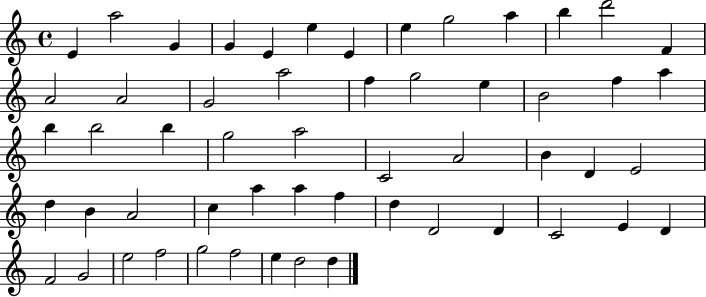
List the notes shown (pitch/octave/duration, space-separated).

E4/q A5/h G4/q G4/q E4/q E5/q E4/q E5/q G5/h A5/q B5/q D6/h F4/q A4/h A4/h G4/h A5/h F5/q G5/h E5/q B4/h F5/q A5/q B5/q B5/h B5/q G5/h A5/h C4/h A4/h B4/q D4/q E4/h D5/q B4/q A4/h C5/q A5/q A5/q F5/q D5/q D4/h D4/q C4/h E4/q D4/q F4/h G4/h E5/h F5/h G5/h F5/h E5/q D5/h D5/q